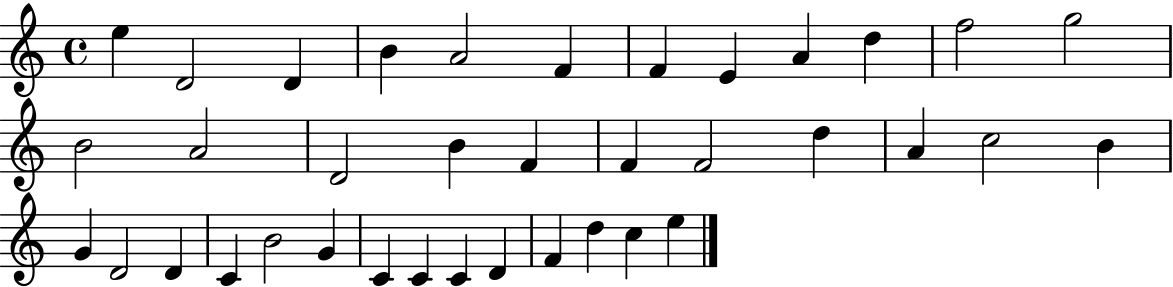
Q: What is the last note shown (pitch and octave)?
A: E5